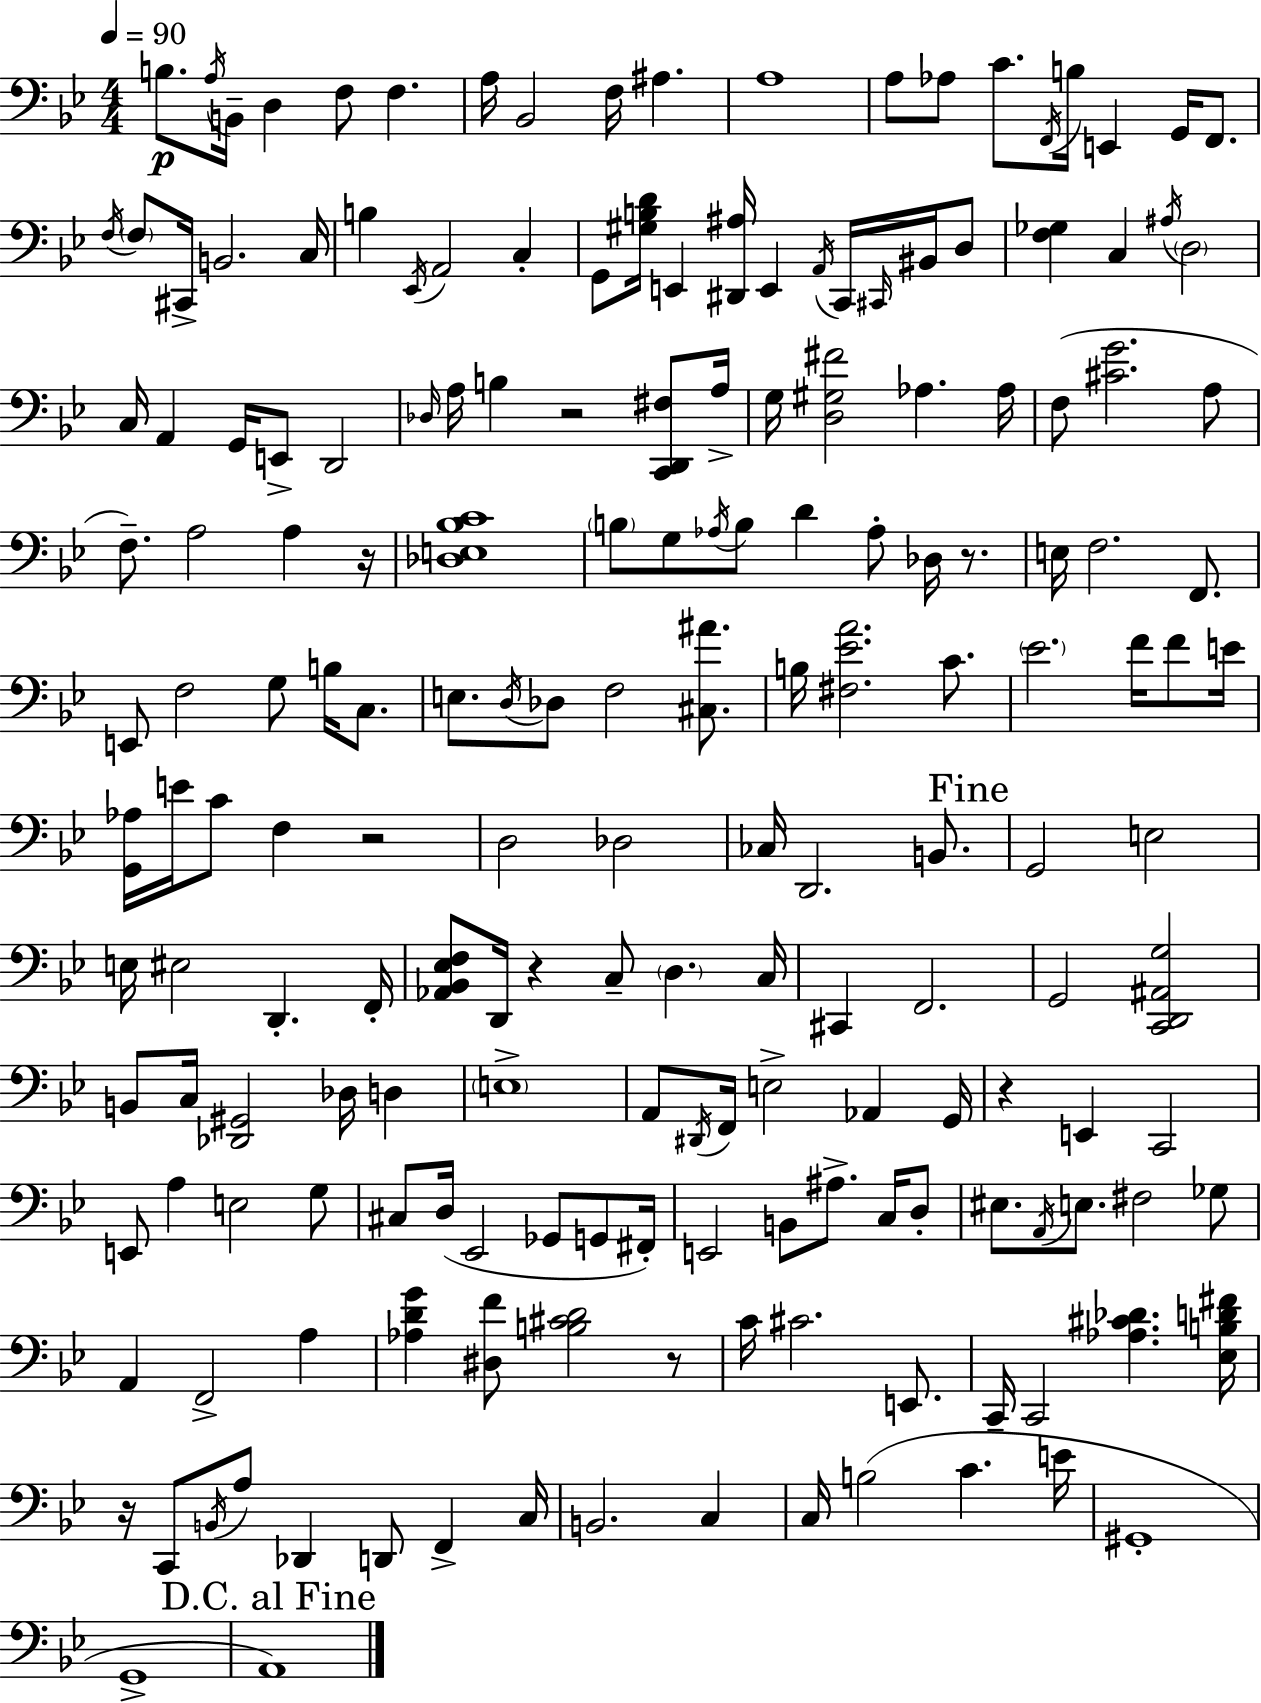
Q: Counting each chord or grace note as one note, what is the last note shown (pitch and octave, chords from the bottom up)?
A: A2